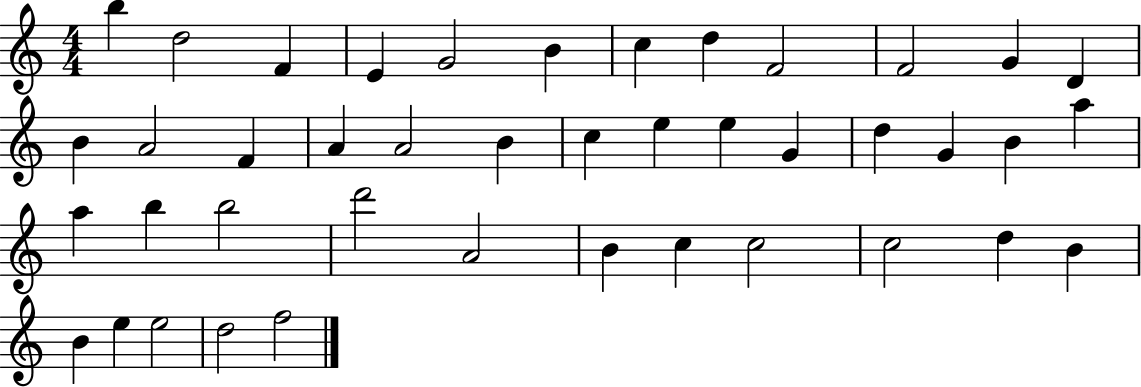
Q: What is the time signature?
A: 4/4